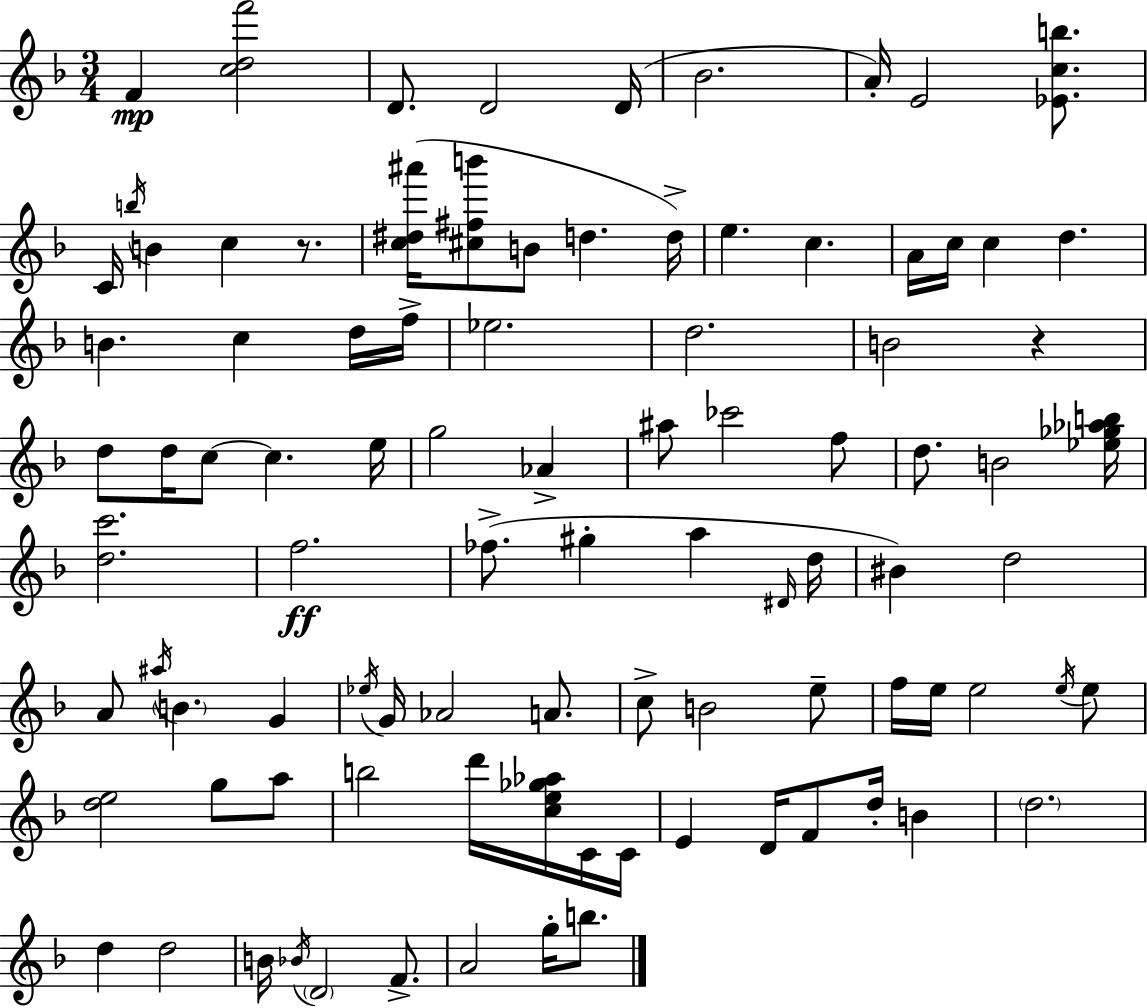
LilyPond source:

{
  \clef treble
  \numericTimeSignature
  \time 3/4
  \key f \major
  f'4\mp <c'' d'' f'''>2 | d'8. d'2 d'16( | bes'2. | a'16-.) e'2 <ees' c'' b''>8. | \break c'16 \acciaccatura { b''16 } b'4 c''4 r8. | <c'' dis'' ais'''>16( <cis'' fis'' b'''>8 b'8 d''4. d''16->) | e''4. c''4. | a'16 c''16 c''4 d''4. | \break b'4. c''4 d''16 f''16-> | ees''2. | d''2. | b'2 r4 | \break d''8 d''16 c''8~ c''4. e''16 | g''2 aes'4-> | ais''8 ces'''2 f''8 | d''8. b'2 <ees'' ges'' aes'' b''>16 | \break <d'' c'''>2. | f''2.\ff | fes''8.->( gis''4-. a''4 \grace { dis'16 } d''16 | bis'4) d''2 | \break a'8 \acciaccatura { ais''16 } \parenthesize b'4. g'4 | \acciaccatura { ees''16 } g'16 aes'2 a'8. | c''8-> b'2 e''8-- | f''16 e''16 e''2 \acciaccatura { e''16 } e''8 | \break <d'' e''>2 g''8 a''8 | b''2 d'''16 <c'' e'' ges'' aes''>16 c'16 c'16 | e'4 d'16 f'8 d''16-. b'4 | \parenthesize d''2. | \break d''4 d''2 | b'16 \acciaccatura { bes'16 } \parenthesize d'2 f'8.-> | a'2 g''16-. b''8. | \bar "|."
}